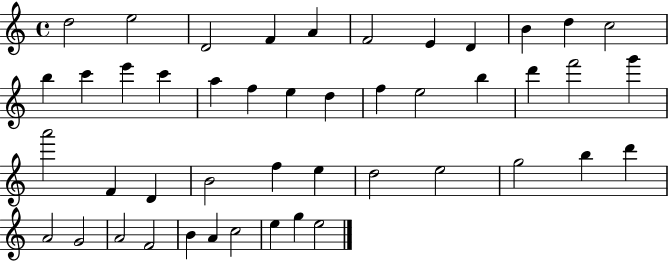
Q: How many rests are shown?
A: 0